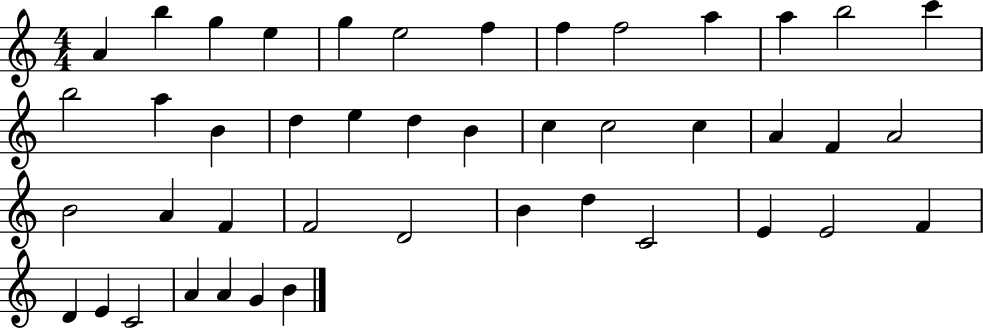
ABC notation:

X:1
T:
M:4/4
L:1/8
K:C
A2 b2 g2 e2 | g2 e4 f2 | f2 f4 a2 | a2 b4 c'2 |
b4 a2 B2 | d2 e2 d2 B2 | c2 c4 c2 | A2 F2 A4 |
B4 A2 F2 | F4 D4 | B2 d2 C4 | E2 E4 F2 |
D2 E2 C4 | A2 A2 G2 B2 |]